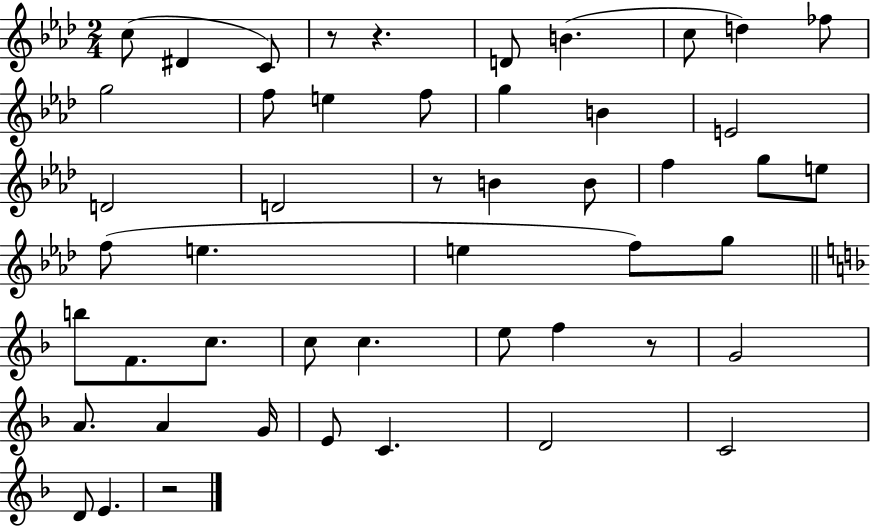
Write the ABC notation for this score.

X:1
T:
M:2/4
L:1/8
K:Ab
(c ^D2 C) | z z3 | =D (=B3 | c =d2) _f |
g4 | f =e2 f | g2 =B2 | =E4 |
=D4 | =D4 | z =B2 =B | f2 g =e |
(f =e3 | =e2 f) g ||
K:F
=b F3/2 c3/2 | c c3 | e f2 z | G4 |
A3/2 A2 G/2 | E C3 | D4 | C4 |
D E3 | z4 |]